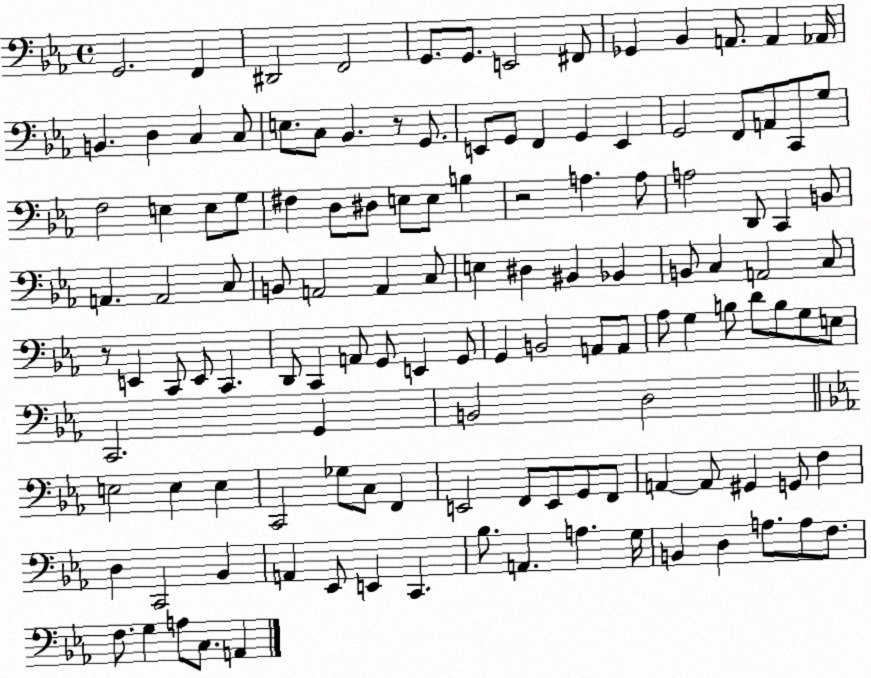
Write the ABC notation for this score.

X:1
T:
M:C
L:1/8
K:Eb clef=bass
G,,6 F,,2 | ^D,,4 F,,4 | G,,3/2 G,,3/2 =E,,4 ^F,, | _G,,2 B,,2 =A,,3/2 =A,,2 _A,,/2 |
=B,,3 D,2 C,2 C, | =E,3/2 C, B,,3 z G,,3/2 | =E,, G,, F,,2 G,,2 =E,,2 | G,,4 F,, =A,, C,, G, |
F,4 =E,2 =E, G, | ^F,2 D, ^D, =E, =E, =B,2 | z4 =A,3 =A, | =A,4 D,, C,,2 =B,, |
=A,,3 =A,,4 C, | =B,, =A,,4 =A,,2 C, | =E,2 ^D,2 ^B,,2 _B,,2 | =B,, C,2 =A,,4 C, |
z =E,,2 C,, =E,, C,,3 | D,, C,,2 =A,, G,, =E,,2 G,, | G,,2 =B,,4 =A,, =A,, | A, G,2 =B, D =B, G, =E, |
C,,6 G,,2 | =B,,4 D,4 ||
K:Eb clef=bass
=E,4 =E,2 =E,2 | C,,4 _G, C, F,,2 | =E,,4 F,, =E,, G,, F,, | =A,,2- =A,, ^G,,2 =G,, F,2 |
D,2 C,,4 B,,2 | =A,,2 E,, =E,,2 C,,3 | B,3/2 =A,,3 =A,3 G,/2 | =B,,2 D,2 =A,3/2 =A, F,3/2 |
F,3/2 G,2 =A, C,3/2 =A,,2 |]